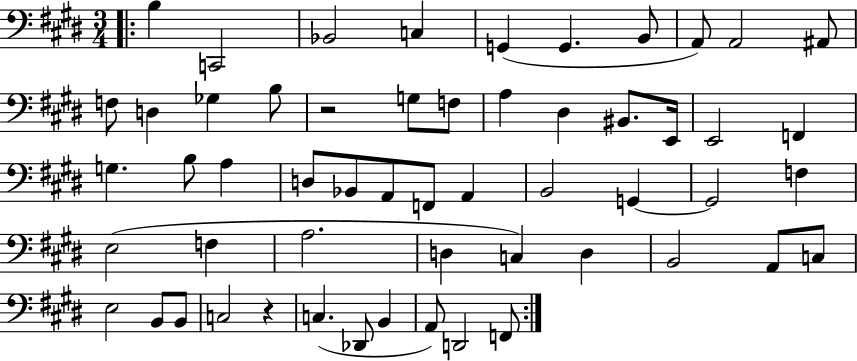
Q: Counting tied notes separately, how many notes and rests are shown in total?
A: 55